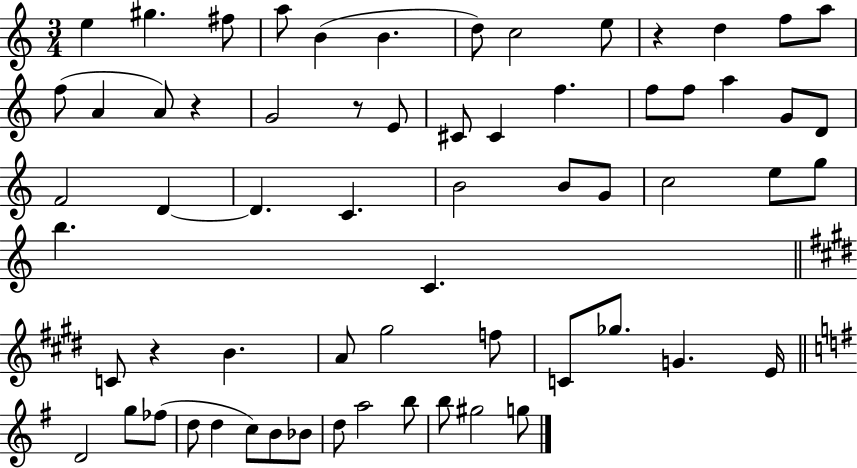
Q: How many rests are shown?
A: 4